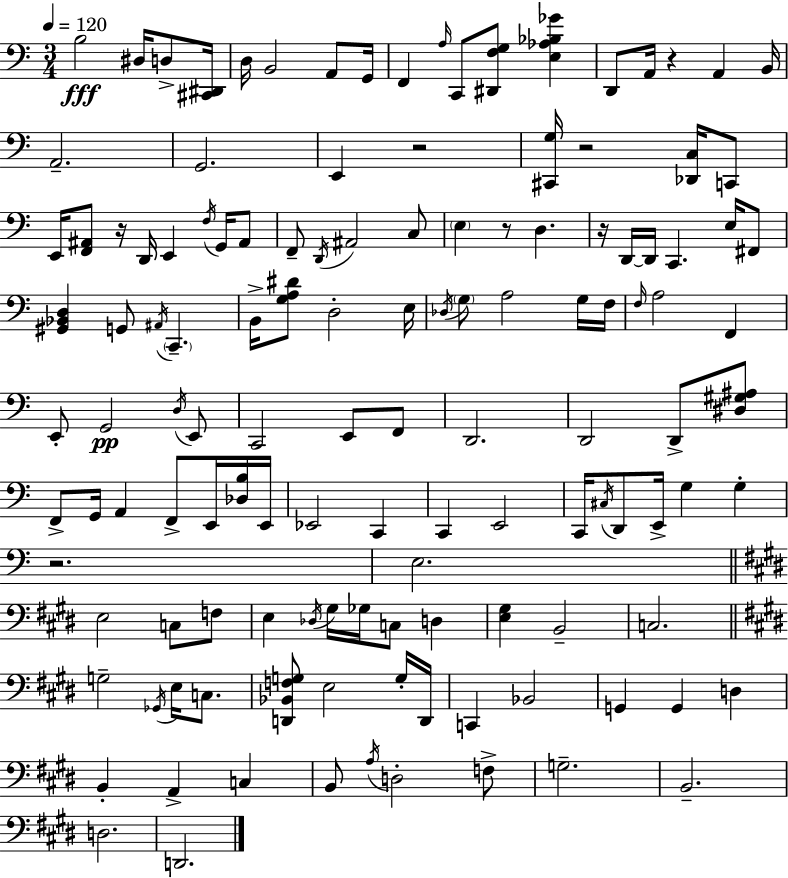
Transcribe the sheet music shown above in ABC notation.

X:1
T:
M:3/4
L:1/8
Q:1/4=120
K:C clef=bass
!fff!B,4 ^D,/2 !accent!=D, [^C,,^D,,]/2 | D,/2 B,,4 A,, G,,/2 | F,,2 {A,/2} C,, [^D,,F,G,] [E,_A,_B,_G]2 | D,, A,,/2 z2 A,,2 B,,/2 |
!tenuto!A,,6 | G,,6 | E,,2 z4 | [^C,,G,]/2 z4 [_D,,=C,]/2 =C,, |
E,,/2 [F,,^A,,] z/2 D,,/2 E,,2 {/F,/2} G,,/2 ^A,, | !tenuto!F,, {/D,,/2} ^A,,4 C, | E,2 z D,3 | z/2 D,,/2- D,,/2 C,,3 E,/2 ^F,, |
[^G,,_B,,D,]2 =G,, {/^A,,/2} !tenuto!C,,3 | !accent!B,,/2 [G,A,^D] .=D,4 E,/2 | {/_D,/2} G, A,4 G,/2 F,/2 | {F,/2} A,4 F,,2 |
.E,, !pp!G,,4 {/D,/2} E,, | C,,4 E,, F,, | D,,6 | D,,4 !accent!D,, [^D,^G,^A,] |
!accent!F,, G,,/2 A,,2 !accent!F,, E,,/2 [_D,B,]/2 E,,/2 | _E,,4 C,,2 | C,,2 E,,4 | C,,/2 {/^C,/2} D,, !accent!E,,/2 G,2 .G,2 |
z6 | E,6 ||
K:E clef=bass
E,4 =C, =F, | E,2 {/_D,/2} G,/2 _G,/2 =C, =D,2 | [E,G,]2 !tenuto!B,,4 | =C,6 ||
K:E clef=bass
!tenuto!=G,4 {/_G,,/2} E,/2 =C,3/2 | [=D,,_B,,=F,=G,] E,4 .=G,/2 =D,,/2 | =C,,2 _B,,4 | =G,,2 =G,,2 =D,2 |
.B,,2 !accent!A,,2 =C,2 | B,, {/A,/2} .=D,4 !accent!=F, | !tenuto!=G,6 | !tenuto!B,,6 |
=D,6 | =D,,6 |]